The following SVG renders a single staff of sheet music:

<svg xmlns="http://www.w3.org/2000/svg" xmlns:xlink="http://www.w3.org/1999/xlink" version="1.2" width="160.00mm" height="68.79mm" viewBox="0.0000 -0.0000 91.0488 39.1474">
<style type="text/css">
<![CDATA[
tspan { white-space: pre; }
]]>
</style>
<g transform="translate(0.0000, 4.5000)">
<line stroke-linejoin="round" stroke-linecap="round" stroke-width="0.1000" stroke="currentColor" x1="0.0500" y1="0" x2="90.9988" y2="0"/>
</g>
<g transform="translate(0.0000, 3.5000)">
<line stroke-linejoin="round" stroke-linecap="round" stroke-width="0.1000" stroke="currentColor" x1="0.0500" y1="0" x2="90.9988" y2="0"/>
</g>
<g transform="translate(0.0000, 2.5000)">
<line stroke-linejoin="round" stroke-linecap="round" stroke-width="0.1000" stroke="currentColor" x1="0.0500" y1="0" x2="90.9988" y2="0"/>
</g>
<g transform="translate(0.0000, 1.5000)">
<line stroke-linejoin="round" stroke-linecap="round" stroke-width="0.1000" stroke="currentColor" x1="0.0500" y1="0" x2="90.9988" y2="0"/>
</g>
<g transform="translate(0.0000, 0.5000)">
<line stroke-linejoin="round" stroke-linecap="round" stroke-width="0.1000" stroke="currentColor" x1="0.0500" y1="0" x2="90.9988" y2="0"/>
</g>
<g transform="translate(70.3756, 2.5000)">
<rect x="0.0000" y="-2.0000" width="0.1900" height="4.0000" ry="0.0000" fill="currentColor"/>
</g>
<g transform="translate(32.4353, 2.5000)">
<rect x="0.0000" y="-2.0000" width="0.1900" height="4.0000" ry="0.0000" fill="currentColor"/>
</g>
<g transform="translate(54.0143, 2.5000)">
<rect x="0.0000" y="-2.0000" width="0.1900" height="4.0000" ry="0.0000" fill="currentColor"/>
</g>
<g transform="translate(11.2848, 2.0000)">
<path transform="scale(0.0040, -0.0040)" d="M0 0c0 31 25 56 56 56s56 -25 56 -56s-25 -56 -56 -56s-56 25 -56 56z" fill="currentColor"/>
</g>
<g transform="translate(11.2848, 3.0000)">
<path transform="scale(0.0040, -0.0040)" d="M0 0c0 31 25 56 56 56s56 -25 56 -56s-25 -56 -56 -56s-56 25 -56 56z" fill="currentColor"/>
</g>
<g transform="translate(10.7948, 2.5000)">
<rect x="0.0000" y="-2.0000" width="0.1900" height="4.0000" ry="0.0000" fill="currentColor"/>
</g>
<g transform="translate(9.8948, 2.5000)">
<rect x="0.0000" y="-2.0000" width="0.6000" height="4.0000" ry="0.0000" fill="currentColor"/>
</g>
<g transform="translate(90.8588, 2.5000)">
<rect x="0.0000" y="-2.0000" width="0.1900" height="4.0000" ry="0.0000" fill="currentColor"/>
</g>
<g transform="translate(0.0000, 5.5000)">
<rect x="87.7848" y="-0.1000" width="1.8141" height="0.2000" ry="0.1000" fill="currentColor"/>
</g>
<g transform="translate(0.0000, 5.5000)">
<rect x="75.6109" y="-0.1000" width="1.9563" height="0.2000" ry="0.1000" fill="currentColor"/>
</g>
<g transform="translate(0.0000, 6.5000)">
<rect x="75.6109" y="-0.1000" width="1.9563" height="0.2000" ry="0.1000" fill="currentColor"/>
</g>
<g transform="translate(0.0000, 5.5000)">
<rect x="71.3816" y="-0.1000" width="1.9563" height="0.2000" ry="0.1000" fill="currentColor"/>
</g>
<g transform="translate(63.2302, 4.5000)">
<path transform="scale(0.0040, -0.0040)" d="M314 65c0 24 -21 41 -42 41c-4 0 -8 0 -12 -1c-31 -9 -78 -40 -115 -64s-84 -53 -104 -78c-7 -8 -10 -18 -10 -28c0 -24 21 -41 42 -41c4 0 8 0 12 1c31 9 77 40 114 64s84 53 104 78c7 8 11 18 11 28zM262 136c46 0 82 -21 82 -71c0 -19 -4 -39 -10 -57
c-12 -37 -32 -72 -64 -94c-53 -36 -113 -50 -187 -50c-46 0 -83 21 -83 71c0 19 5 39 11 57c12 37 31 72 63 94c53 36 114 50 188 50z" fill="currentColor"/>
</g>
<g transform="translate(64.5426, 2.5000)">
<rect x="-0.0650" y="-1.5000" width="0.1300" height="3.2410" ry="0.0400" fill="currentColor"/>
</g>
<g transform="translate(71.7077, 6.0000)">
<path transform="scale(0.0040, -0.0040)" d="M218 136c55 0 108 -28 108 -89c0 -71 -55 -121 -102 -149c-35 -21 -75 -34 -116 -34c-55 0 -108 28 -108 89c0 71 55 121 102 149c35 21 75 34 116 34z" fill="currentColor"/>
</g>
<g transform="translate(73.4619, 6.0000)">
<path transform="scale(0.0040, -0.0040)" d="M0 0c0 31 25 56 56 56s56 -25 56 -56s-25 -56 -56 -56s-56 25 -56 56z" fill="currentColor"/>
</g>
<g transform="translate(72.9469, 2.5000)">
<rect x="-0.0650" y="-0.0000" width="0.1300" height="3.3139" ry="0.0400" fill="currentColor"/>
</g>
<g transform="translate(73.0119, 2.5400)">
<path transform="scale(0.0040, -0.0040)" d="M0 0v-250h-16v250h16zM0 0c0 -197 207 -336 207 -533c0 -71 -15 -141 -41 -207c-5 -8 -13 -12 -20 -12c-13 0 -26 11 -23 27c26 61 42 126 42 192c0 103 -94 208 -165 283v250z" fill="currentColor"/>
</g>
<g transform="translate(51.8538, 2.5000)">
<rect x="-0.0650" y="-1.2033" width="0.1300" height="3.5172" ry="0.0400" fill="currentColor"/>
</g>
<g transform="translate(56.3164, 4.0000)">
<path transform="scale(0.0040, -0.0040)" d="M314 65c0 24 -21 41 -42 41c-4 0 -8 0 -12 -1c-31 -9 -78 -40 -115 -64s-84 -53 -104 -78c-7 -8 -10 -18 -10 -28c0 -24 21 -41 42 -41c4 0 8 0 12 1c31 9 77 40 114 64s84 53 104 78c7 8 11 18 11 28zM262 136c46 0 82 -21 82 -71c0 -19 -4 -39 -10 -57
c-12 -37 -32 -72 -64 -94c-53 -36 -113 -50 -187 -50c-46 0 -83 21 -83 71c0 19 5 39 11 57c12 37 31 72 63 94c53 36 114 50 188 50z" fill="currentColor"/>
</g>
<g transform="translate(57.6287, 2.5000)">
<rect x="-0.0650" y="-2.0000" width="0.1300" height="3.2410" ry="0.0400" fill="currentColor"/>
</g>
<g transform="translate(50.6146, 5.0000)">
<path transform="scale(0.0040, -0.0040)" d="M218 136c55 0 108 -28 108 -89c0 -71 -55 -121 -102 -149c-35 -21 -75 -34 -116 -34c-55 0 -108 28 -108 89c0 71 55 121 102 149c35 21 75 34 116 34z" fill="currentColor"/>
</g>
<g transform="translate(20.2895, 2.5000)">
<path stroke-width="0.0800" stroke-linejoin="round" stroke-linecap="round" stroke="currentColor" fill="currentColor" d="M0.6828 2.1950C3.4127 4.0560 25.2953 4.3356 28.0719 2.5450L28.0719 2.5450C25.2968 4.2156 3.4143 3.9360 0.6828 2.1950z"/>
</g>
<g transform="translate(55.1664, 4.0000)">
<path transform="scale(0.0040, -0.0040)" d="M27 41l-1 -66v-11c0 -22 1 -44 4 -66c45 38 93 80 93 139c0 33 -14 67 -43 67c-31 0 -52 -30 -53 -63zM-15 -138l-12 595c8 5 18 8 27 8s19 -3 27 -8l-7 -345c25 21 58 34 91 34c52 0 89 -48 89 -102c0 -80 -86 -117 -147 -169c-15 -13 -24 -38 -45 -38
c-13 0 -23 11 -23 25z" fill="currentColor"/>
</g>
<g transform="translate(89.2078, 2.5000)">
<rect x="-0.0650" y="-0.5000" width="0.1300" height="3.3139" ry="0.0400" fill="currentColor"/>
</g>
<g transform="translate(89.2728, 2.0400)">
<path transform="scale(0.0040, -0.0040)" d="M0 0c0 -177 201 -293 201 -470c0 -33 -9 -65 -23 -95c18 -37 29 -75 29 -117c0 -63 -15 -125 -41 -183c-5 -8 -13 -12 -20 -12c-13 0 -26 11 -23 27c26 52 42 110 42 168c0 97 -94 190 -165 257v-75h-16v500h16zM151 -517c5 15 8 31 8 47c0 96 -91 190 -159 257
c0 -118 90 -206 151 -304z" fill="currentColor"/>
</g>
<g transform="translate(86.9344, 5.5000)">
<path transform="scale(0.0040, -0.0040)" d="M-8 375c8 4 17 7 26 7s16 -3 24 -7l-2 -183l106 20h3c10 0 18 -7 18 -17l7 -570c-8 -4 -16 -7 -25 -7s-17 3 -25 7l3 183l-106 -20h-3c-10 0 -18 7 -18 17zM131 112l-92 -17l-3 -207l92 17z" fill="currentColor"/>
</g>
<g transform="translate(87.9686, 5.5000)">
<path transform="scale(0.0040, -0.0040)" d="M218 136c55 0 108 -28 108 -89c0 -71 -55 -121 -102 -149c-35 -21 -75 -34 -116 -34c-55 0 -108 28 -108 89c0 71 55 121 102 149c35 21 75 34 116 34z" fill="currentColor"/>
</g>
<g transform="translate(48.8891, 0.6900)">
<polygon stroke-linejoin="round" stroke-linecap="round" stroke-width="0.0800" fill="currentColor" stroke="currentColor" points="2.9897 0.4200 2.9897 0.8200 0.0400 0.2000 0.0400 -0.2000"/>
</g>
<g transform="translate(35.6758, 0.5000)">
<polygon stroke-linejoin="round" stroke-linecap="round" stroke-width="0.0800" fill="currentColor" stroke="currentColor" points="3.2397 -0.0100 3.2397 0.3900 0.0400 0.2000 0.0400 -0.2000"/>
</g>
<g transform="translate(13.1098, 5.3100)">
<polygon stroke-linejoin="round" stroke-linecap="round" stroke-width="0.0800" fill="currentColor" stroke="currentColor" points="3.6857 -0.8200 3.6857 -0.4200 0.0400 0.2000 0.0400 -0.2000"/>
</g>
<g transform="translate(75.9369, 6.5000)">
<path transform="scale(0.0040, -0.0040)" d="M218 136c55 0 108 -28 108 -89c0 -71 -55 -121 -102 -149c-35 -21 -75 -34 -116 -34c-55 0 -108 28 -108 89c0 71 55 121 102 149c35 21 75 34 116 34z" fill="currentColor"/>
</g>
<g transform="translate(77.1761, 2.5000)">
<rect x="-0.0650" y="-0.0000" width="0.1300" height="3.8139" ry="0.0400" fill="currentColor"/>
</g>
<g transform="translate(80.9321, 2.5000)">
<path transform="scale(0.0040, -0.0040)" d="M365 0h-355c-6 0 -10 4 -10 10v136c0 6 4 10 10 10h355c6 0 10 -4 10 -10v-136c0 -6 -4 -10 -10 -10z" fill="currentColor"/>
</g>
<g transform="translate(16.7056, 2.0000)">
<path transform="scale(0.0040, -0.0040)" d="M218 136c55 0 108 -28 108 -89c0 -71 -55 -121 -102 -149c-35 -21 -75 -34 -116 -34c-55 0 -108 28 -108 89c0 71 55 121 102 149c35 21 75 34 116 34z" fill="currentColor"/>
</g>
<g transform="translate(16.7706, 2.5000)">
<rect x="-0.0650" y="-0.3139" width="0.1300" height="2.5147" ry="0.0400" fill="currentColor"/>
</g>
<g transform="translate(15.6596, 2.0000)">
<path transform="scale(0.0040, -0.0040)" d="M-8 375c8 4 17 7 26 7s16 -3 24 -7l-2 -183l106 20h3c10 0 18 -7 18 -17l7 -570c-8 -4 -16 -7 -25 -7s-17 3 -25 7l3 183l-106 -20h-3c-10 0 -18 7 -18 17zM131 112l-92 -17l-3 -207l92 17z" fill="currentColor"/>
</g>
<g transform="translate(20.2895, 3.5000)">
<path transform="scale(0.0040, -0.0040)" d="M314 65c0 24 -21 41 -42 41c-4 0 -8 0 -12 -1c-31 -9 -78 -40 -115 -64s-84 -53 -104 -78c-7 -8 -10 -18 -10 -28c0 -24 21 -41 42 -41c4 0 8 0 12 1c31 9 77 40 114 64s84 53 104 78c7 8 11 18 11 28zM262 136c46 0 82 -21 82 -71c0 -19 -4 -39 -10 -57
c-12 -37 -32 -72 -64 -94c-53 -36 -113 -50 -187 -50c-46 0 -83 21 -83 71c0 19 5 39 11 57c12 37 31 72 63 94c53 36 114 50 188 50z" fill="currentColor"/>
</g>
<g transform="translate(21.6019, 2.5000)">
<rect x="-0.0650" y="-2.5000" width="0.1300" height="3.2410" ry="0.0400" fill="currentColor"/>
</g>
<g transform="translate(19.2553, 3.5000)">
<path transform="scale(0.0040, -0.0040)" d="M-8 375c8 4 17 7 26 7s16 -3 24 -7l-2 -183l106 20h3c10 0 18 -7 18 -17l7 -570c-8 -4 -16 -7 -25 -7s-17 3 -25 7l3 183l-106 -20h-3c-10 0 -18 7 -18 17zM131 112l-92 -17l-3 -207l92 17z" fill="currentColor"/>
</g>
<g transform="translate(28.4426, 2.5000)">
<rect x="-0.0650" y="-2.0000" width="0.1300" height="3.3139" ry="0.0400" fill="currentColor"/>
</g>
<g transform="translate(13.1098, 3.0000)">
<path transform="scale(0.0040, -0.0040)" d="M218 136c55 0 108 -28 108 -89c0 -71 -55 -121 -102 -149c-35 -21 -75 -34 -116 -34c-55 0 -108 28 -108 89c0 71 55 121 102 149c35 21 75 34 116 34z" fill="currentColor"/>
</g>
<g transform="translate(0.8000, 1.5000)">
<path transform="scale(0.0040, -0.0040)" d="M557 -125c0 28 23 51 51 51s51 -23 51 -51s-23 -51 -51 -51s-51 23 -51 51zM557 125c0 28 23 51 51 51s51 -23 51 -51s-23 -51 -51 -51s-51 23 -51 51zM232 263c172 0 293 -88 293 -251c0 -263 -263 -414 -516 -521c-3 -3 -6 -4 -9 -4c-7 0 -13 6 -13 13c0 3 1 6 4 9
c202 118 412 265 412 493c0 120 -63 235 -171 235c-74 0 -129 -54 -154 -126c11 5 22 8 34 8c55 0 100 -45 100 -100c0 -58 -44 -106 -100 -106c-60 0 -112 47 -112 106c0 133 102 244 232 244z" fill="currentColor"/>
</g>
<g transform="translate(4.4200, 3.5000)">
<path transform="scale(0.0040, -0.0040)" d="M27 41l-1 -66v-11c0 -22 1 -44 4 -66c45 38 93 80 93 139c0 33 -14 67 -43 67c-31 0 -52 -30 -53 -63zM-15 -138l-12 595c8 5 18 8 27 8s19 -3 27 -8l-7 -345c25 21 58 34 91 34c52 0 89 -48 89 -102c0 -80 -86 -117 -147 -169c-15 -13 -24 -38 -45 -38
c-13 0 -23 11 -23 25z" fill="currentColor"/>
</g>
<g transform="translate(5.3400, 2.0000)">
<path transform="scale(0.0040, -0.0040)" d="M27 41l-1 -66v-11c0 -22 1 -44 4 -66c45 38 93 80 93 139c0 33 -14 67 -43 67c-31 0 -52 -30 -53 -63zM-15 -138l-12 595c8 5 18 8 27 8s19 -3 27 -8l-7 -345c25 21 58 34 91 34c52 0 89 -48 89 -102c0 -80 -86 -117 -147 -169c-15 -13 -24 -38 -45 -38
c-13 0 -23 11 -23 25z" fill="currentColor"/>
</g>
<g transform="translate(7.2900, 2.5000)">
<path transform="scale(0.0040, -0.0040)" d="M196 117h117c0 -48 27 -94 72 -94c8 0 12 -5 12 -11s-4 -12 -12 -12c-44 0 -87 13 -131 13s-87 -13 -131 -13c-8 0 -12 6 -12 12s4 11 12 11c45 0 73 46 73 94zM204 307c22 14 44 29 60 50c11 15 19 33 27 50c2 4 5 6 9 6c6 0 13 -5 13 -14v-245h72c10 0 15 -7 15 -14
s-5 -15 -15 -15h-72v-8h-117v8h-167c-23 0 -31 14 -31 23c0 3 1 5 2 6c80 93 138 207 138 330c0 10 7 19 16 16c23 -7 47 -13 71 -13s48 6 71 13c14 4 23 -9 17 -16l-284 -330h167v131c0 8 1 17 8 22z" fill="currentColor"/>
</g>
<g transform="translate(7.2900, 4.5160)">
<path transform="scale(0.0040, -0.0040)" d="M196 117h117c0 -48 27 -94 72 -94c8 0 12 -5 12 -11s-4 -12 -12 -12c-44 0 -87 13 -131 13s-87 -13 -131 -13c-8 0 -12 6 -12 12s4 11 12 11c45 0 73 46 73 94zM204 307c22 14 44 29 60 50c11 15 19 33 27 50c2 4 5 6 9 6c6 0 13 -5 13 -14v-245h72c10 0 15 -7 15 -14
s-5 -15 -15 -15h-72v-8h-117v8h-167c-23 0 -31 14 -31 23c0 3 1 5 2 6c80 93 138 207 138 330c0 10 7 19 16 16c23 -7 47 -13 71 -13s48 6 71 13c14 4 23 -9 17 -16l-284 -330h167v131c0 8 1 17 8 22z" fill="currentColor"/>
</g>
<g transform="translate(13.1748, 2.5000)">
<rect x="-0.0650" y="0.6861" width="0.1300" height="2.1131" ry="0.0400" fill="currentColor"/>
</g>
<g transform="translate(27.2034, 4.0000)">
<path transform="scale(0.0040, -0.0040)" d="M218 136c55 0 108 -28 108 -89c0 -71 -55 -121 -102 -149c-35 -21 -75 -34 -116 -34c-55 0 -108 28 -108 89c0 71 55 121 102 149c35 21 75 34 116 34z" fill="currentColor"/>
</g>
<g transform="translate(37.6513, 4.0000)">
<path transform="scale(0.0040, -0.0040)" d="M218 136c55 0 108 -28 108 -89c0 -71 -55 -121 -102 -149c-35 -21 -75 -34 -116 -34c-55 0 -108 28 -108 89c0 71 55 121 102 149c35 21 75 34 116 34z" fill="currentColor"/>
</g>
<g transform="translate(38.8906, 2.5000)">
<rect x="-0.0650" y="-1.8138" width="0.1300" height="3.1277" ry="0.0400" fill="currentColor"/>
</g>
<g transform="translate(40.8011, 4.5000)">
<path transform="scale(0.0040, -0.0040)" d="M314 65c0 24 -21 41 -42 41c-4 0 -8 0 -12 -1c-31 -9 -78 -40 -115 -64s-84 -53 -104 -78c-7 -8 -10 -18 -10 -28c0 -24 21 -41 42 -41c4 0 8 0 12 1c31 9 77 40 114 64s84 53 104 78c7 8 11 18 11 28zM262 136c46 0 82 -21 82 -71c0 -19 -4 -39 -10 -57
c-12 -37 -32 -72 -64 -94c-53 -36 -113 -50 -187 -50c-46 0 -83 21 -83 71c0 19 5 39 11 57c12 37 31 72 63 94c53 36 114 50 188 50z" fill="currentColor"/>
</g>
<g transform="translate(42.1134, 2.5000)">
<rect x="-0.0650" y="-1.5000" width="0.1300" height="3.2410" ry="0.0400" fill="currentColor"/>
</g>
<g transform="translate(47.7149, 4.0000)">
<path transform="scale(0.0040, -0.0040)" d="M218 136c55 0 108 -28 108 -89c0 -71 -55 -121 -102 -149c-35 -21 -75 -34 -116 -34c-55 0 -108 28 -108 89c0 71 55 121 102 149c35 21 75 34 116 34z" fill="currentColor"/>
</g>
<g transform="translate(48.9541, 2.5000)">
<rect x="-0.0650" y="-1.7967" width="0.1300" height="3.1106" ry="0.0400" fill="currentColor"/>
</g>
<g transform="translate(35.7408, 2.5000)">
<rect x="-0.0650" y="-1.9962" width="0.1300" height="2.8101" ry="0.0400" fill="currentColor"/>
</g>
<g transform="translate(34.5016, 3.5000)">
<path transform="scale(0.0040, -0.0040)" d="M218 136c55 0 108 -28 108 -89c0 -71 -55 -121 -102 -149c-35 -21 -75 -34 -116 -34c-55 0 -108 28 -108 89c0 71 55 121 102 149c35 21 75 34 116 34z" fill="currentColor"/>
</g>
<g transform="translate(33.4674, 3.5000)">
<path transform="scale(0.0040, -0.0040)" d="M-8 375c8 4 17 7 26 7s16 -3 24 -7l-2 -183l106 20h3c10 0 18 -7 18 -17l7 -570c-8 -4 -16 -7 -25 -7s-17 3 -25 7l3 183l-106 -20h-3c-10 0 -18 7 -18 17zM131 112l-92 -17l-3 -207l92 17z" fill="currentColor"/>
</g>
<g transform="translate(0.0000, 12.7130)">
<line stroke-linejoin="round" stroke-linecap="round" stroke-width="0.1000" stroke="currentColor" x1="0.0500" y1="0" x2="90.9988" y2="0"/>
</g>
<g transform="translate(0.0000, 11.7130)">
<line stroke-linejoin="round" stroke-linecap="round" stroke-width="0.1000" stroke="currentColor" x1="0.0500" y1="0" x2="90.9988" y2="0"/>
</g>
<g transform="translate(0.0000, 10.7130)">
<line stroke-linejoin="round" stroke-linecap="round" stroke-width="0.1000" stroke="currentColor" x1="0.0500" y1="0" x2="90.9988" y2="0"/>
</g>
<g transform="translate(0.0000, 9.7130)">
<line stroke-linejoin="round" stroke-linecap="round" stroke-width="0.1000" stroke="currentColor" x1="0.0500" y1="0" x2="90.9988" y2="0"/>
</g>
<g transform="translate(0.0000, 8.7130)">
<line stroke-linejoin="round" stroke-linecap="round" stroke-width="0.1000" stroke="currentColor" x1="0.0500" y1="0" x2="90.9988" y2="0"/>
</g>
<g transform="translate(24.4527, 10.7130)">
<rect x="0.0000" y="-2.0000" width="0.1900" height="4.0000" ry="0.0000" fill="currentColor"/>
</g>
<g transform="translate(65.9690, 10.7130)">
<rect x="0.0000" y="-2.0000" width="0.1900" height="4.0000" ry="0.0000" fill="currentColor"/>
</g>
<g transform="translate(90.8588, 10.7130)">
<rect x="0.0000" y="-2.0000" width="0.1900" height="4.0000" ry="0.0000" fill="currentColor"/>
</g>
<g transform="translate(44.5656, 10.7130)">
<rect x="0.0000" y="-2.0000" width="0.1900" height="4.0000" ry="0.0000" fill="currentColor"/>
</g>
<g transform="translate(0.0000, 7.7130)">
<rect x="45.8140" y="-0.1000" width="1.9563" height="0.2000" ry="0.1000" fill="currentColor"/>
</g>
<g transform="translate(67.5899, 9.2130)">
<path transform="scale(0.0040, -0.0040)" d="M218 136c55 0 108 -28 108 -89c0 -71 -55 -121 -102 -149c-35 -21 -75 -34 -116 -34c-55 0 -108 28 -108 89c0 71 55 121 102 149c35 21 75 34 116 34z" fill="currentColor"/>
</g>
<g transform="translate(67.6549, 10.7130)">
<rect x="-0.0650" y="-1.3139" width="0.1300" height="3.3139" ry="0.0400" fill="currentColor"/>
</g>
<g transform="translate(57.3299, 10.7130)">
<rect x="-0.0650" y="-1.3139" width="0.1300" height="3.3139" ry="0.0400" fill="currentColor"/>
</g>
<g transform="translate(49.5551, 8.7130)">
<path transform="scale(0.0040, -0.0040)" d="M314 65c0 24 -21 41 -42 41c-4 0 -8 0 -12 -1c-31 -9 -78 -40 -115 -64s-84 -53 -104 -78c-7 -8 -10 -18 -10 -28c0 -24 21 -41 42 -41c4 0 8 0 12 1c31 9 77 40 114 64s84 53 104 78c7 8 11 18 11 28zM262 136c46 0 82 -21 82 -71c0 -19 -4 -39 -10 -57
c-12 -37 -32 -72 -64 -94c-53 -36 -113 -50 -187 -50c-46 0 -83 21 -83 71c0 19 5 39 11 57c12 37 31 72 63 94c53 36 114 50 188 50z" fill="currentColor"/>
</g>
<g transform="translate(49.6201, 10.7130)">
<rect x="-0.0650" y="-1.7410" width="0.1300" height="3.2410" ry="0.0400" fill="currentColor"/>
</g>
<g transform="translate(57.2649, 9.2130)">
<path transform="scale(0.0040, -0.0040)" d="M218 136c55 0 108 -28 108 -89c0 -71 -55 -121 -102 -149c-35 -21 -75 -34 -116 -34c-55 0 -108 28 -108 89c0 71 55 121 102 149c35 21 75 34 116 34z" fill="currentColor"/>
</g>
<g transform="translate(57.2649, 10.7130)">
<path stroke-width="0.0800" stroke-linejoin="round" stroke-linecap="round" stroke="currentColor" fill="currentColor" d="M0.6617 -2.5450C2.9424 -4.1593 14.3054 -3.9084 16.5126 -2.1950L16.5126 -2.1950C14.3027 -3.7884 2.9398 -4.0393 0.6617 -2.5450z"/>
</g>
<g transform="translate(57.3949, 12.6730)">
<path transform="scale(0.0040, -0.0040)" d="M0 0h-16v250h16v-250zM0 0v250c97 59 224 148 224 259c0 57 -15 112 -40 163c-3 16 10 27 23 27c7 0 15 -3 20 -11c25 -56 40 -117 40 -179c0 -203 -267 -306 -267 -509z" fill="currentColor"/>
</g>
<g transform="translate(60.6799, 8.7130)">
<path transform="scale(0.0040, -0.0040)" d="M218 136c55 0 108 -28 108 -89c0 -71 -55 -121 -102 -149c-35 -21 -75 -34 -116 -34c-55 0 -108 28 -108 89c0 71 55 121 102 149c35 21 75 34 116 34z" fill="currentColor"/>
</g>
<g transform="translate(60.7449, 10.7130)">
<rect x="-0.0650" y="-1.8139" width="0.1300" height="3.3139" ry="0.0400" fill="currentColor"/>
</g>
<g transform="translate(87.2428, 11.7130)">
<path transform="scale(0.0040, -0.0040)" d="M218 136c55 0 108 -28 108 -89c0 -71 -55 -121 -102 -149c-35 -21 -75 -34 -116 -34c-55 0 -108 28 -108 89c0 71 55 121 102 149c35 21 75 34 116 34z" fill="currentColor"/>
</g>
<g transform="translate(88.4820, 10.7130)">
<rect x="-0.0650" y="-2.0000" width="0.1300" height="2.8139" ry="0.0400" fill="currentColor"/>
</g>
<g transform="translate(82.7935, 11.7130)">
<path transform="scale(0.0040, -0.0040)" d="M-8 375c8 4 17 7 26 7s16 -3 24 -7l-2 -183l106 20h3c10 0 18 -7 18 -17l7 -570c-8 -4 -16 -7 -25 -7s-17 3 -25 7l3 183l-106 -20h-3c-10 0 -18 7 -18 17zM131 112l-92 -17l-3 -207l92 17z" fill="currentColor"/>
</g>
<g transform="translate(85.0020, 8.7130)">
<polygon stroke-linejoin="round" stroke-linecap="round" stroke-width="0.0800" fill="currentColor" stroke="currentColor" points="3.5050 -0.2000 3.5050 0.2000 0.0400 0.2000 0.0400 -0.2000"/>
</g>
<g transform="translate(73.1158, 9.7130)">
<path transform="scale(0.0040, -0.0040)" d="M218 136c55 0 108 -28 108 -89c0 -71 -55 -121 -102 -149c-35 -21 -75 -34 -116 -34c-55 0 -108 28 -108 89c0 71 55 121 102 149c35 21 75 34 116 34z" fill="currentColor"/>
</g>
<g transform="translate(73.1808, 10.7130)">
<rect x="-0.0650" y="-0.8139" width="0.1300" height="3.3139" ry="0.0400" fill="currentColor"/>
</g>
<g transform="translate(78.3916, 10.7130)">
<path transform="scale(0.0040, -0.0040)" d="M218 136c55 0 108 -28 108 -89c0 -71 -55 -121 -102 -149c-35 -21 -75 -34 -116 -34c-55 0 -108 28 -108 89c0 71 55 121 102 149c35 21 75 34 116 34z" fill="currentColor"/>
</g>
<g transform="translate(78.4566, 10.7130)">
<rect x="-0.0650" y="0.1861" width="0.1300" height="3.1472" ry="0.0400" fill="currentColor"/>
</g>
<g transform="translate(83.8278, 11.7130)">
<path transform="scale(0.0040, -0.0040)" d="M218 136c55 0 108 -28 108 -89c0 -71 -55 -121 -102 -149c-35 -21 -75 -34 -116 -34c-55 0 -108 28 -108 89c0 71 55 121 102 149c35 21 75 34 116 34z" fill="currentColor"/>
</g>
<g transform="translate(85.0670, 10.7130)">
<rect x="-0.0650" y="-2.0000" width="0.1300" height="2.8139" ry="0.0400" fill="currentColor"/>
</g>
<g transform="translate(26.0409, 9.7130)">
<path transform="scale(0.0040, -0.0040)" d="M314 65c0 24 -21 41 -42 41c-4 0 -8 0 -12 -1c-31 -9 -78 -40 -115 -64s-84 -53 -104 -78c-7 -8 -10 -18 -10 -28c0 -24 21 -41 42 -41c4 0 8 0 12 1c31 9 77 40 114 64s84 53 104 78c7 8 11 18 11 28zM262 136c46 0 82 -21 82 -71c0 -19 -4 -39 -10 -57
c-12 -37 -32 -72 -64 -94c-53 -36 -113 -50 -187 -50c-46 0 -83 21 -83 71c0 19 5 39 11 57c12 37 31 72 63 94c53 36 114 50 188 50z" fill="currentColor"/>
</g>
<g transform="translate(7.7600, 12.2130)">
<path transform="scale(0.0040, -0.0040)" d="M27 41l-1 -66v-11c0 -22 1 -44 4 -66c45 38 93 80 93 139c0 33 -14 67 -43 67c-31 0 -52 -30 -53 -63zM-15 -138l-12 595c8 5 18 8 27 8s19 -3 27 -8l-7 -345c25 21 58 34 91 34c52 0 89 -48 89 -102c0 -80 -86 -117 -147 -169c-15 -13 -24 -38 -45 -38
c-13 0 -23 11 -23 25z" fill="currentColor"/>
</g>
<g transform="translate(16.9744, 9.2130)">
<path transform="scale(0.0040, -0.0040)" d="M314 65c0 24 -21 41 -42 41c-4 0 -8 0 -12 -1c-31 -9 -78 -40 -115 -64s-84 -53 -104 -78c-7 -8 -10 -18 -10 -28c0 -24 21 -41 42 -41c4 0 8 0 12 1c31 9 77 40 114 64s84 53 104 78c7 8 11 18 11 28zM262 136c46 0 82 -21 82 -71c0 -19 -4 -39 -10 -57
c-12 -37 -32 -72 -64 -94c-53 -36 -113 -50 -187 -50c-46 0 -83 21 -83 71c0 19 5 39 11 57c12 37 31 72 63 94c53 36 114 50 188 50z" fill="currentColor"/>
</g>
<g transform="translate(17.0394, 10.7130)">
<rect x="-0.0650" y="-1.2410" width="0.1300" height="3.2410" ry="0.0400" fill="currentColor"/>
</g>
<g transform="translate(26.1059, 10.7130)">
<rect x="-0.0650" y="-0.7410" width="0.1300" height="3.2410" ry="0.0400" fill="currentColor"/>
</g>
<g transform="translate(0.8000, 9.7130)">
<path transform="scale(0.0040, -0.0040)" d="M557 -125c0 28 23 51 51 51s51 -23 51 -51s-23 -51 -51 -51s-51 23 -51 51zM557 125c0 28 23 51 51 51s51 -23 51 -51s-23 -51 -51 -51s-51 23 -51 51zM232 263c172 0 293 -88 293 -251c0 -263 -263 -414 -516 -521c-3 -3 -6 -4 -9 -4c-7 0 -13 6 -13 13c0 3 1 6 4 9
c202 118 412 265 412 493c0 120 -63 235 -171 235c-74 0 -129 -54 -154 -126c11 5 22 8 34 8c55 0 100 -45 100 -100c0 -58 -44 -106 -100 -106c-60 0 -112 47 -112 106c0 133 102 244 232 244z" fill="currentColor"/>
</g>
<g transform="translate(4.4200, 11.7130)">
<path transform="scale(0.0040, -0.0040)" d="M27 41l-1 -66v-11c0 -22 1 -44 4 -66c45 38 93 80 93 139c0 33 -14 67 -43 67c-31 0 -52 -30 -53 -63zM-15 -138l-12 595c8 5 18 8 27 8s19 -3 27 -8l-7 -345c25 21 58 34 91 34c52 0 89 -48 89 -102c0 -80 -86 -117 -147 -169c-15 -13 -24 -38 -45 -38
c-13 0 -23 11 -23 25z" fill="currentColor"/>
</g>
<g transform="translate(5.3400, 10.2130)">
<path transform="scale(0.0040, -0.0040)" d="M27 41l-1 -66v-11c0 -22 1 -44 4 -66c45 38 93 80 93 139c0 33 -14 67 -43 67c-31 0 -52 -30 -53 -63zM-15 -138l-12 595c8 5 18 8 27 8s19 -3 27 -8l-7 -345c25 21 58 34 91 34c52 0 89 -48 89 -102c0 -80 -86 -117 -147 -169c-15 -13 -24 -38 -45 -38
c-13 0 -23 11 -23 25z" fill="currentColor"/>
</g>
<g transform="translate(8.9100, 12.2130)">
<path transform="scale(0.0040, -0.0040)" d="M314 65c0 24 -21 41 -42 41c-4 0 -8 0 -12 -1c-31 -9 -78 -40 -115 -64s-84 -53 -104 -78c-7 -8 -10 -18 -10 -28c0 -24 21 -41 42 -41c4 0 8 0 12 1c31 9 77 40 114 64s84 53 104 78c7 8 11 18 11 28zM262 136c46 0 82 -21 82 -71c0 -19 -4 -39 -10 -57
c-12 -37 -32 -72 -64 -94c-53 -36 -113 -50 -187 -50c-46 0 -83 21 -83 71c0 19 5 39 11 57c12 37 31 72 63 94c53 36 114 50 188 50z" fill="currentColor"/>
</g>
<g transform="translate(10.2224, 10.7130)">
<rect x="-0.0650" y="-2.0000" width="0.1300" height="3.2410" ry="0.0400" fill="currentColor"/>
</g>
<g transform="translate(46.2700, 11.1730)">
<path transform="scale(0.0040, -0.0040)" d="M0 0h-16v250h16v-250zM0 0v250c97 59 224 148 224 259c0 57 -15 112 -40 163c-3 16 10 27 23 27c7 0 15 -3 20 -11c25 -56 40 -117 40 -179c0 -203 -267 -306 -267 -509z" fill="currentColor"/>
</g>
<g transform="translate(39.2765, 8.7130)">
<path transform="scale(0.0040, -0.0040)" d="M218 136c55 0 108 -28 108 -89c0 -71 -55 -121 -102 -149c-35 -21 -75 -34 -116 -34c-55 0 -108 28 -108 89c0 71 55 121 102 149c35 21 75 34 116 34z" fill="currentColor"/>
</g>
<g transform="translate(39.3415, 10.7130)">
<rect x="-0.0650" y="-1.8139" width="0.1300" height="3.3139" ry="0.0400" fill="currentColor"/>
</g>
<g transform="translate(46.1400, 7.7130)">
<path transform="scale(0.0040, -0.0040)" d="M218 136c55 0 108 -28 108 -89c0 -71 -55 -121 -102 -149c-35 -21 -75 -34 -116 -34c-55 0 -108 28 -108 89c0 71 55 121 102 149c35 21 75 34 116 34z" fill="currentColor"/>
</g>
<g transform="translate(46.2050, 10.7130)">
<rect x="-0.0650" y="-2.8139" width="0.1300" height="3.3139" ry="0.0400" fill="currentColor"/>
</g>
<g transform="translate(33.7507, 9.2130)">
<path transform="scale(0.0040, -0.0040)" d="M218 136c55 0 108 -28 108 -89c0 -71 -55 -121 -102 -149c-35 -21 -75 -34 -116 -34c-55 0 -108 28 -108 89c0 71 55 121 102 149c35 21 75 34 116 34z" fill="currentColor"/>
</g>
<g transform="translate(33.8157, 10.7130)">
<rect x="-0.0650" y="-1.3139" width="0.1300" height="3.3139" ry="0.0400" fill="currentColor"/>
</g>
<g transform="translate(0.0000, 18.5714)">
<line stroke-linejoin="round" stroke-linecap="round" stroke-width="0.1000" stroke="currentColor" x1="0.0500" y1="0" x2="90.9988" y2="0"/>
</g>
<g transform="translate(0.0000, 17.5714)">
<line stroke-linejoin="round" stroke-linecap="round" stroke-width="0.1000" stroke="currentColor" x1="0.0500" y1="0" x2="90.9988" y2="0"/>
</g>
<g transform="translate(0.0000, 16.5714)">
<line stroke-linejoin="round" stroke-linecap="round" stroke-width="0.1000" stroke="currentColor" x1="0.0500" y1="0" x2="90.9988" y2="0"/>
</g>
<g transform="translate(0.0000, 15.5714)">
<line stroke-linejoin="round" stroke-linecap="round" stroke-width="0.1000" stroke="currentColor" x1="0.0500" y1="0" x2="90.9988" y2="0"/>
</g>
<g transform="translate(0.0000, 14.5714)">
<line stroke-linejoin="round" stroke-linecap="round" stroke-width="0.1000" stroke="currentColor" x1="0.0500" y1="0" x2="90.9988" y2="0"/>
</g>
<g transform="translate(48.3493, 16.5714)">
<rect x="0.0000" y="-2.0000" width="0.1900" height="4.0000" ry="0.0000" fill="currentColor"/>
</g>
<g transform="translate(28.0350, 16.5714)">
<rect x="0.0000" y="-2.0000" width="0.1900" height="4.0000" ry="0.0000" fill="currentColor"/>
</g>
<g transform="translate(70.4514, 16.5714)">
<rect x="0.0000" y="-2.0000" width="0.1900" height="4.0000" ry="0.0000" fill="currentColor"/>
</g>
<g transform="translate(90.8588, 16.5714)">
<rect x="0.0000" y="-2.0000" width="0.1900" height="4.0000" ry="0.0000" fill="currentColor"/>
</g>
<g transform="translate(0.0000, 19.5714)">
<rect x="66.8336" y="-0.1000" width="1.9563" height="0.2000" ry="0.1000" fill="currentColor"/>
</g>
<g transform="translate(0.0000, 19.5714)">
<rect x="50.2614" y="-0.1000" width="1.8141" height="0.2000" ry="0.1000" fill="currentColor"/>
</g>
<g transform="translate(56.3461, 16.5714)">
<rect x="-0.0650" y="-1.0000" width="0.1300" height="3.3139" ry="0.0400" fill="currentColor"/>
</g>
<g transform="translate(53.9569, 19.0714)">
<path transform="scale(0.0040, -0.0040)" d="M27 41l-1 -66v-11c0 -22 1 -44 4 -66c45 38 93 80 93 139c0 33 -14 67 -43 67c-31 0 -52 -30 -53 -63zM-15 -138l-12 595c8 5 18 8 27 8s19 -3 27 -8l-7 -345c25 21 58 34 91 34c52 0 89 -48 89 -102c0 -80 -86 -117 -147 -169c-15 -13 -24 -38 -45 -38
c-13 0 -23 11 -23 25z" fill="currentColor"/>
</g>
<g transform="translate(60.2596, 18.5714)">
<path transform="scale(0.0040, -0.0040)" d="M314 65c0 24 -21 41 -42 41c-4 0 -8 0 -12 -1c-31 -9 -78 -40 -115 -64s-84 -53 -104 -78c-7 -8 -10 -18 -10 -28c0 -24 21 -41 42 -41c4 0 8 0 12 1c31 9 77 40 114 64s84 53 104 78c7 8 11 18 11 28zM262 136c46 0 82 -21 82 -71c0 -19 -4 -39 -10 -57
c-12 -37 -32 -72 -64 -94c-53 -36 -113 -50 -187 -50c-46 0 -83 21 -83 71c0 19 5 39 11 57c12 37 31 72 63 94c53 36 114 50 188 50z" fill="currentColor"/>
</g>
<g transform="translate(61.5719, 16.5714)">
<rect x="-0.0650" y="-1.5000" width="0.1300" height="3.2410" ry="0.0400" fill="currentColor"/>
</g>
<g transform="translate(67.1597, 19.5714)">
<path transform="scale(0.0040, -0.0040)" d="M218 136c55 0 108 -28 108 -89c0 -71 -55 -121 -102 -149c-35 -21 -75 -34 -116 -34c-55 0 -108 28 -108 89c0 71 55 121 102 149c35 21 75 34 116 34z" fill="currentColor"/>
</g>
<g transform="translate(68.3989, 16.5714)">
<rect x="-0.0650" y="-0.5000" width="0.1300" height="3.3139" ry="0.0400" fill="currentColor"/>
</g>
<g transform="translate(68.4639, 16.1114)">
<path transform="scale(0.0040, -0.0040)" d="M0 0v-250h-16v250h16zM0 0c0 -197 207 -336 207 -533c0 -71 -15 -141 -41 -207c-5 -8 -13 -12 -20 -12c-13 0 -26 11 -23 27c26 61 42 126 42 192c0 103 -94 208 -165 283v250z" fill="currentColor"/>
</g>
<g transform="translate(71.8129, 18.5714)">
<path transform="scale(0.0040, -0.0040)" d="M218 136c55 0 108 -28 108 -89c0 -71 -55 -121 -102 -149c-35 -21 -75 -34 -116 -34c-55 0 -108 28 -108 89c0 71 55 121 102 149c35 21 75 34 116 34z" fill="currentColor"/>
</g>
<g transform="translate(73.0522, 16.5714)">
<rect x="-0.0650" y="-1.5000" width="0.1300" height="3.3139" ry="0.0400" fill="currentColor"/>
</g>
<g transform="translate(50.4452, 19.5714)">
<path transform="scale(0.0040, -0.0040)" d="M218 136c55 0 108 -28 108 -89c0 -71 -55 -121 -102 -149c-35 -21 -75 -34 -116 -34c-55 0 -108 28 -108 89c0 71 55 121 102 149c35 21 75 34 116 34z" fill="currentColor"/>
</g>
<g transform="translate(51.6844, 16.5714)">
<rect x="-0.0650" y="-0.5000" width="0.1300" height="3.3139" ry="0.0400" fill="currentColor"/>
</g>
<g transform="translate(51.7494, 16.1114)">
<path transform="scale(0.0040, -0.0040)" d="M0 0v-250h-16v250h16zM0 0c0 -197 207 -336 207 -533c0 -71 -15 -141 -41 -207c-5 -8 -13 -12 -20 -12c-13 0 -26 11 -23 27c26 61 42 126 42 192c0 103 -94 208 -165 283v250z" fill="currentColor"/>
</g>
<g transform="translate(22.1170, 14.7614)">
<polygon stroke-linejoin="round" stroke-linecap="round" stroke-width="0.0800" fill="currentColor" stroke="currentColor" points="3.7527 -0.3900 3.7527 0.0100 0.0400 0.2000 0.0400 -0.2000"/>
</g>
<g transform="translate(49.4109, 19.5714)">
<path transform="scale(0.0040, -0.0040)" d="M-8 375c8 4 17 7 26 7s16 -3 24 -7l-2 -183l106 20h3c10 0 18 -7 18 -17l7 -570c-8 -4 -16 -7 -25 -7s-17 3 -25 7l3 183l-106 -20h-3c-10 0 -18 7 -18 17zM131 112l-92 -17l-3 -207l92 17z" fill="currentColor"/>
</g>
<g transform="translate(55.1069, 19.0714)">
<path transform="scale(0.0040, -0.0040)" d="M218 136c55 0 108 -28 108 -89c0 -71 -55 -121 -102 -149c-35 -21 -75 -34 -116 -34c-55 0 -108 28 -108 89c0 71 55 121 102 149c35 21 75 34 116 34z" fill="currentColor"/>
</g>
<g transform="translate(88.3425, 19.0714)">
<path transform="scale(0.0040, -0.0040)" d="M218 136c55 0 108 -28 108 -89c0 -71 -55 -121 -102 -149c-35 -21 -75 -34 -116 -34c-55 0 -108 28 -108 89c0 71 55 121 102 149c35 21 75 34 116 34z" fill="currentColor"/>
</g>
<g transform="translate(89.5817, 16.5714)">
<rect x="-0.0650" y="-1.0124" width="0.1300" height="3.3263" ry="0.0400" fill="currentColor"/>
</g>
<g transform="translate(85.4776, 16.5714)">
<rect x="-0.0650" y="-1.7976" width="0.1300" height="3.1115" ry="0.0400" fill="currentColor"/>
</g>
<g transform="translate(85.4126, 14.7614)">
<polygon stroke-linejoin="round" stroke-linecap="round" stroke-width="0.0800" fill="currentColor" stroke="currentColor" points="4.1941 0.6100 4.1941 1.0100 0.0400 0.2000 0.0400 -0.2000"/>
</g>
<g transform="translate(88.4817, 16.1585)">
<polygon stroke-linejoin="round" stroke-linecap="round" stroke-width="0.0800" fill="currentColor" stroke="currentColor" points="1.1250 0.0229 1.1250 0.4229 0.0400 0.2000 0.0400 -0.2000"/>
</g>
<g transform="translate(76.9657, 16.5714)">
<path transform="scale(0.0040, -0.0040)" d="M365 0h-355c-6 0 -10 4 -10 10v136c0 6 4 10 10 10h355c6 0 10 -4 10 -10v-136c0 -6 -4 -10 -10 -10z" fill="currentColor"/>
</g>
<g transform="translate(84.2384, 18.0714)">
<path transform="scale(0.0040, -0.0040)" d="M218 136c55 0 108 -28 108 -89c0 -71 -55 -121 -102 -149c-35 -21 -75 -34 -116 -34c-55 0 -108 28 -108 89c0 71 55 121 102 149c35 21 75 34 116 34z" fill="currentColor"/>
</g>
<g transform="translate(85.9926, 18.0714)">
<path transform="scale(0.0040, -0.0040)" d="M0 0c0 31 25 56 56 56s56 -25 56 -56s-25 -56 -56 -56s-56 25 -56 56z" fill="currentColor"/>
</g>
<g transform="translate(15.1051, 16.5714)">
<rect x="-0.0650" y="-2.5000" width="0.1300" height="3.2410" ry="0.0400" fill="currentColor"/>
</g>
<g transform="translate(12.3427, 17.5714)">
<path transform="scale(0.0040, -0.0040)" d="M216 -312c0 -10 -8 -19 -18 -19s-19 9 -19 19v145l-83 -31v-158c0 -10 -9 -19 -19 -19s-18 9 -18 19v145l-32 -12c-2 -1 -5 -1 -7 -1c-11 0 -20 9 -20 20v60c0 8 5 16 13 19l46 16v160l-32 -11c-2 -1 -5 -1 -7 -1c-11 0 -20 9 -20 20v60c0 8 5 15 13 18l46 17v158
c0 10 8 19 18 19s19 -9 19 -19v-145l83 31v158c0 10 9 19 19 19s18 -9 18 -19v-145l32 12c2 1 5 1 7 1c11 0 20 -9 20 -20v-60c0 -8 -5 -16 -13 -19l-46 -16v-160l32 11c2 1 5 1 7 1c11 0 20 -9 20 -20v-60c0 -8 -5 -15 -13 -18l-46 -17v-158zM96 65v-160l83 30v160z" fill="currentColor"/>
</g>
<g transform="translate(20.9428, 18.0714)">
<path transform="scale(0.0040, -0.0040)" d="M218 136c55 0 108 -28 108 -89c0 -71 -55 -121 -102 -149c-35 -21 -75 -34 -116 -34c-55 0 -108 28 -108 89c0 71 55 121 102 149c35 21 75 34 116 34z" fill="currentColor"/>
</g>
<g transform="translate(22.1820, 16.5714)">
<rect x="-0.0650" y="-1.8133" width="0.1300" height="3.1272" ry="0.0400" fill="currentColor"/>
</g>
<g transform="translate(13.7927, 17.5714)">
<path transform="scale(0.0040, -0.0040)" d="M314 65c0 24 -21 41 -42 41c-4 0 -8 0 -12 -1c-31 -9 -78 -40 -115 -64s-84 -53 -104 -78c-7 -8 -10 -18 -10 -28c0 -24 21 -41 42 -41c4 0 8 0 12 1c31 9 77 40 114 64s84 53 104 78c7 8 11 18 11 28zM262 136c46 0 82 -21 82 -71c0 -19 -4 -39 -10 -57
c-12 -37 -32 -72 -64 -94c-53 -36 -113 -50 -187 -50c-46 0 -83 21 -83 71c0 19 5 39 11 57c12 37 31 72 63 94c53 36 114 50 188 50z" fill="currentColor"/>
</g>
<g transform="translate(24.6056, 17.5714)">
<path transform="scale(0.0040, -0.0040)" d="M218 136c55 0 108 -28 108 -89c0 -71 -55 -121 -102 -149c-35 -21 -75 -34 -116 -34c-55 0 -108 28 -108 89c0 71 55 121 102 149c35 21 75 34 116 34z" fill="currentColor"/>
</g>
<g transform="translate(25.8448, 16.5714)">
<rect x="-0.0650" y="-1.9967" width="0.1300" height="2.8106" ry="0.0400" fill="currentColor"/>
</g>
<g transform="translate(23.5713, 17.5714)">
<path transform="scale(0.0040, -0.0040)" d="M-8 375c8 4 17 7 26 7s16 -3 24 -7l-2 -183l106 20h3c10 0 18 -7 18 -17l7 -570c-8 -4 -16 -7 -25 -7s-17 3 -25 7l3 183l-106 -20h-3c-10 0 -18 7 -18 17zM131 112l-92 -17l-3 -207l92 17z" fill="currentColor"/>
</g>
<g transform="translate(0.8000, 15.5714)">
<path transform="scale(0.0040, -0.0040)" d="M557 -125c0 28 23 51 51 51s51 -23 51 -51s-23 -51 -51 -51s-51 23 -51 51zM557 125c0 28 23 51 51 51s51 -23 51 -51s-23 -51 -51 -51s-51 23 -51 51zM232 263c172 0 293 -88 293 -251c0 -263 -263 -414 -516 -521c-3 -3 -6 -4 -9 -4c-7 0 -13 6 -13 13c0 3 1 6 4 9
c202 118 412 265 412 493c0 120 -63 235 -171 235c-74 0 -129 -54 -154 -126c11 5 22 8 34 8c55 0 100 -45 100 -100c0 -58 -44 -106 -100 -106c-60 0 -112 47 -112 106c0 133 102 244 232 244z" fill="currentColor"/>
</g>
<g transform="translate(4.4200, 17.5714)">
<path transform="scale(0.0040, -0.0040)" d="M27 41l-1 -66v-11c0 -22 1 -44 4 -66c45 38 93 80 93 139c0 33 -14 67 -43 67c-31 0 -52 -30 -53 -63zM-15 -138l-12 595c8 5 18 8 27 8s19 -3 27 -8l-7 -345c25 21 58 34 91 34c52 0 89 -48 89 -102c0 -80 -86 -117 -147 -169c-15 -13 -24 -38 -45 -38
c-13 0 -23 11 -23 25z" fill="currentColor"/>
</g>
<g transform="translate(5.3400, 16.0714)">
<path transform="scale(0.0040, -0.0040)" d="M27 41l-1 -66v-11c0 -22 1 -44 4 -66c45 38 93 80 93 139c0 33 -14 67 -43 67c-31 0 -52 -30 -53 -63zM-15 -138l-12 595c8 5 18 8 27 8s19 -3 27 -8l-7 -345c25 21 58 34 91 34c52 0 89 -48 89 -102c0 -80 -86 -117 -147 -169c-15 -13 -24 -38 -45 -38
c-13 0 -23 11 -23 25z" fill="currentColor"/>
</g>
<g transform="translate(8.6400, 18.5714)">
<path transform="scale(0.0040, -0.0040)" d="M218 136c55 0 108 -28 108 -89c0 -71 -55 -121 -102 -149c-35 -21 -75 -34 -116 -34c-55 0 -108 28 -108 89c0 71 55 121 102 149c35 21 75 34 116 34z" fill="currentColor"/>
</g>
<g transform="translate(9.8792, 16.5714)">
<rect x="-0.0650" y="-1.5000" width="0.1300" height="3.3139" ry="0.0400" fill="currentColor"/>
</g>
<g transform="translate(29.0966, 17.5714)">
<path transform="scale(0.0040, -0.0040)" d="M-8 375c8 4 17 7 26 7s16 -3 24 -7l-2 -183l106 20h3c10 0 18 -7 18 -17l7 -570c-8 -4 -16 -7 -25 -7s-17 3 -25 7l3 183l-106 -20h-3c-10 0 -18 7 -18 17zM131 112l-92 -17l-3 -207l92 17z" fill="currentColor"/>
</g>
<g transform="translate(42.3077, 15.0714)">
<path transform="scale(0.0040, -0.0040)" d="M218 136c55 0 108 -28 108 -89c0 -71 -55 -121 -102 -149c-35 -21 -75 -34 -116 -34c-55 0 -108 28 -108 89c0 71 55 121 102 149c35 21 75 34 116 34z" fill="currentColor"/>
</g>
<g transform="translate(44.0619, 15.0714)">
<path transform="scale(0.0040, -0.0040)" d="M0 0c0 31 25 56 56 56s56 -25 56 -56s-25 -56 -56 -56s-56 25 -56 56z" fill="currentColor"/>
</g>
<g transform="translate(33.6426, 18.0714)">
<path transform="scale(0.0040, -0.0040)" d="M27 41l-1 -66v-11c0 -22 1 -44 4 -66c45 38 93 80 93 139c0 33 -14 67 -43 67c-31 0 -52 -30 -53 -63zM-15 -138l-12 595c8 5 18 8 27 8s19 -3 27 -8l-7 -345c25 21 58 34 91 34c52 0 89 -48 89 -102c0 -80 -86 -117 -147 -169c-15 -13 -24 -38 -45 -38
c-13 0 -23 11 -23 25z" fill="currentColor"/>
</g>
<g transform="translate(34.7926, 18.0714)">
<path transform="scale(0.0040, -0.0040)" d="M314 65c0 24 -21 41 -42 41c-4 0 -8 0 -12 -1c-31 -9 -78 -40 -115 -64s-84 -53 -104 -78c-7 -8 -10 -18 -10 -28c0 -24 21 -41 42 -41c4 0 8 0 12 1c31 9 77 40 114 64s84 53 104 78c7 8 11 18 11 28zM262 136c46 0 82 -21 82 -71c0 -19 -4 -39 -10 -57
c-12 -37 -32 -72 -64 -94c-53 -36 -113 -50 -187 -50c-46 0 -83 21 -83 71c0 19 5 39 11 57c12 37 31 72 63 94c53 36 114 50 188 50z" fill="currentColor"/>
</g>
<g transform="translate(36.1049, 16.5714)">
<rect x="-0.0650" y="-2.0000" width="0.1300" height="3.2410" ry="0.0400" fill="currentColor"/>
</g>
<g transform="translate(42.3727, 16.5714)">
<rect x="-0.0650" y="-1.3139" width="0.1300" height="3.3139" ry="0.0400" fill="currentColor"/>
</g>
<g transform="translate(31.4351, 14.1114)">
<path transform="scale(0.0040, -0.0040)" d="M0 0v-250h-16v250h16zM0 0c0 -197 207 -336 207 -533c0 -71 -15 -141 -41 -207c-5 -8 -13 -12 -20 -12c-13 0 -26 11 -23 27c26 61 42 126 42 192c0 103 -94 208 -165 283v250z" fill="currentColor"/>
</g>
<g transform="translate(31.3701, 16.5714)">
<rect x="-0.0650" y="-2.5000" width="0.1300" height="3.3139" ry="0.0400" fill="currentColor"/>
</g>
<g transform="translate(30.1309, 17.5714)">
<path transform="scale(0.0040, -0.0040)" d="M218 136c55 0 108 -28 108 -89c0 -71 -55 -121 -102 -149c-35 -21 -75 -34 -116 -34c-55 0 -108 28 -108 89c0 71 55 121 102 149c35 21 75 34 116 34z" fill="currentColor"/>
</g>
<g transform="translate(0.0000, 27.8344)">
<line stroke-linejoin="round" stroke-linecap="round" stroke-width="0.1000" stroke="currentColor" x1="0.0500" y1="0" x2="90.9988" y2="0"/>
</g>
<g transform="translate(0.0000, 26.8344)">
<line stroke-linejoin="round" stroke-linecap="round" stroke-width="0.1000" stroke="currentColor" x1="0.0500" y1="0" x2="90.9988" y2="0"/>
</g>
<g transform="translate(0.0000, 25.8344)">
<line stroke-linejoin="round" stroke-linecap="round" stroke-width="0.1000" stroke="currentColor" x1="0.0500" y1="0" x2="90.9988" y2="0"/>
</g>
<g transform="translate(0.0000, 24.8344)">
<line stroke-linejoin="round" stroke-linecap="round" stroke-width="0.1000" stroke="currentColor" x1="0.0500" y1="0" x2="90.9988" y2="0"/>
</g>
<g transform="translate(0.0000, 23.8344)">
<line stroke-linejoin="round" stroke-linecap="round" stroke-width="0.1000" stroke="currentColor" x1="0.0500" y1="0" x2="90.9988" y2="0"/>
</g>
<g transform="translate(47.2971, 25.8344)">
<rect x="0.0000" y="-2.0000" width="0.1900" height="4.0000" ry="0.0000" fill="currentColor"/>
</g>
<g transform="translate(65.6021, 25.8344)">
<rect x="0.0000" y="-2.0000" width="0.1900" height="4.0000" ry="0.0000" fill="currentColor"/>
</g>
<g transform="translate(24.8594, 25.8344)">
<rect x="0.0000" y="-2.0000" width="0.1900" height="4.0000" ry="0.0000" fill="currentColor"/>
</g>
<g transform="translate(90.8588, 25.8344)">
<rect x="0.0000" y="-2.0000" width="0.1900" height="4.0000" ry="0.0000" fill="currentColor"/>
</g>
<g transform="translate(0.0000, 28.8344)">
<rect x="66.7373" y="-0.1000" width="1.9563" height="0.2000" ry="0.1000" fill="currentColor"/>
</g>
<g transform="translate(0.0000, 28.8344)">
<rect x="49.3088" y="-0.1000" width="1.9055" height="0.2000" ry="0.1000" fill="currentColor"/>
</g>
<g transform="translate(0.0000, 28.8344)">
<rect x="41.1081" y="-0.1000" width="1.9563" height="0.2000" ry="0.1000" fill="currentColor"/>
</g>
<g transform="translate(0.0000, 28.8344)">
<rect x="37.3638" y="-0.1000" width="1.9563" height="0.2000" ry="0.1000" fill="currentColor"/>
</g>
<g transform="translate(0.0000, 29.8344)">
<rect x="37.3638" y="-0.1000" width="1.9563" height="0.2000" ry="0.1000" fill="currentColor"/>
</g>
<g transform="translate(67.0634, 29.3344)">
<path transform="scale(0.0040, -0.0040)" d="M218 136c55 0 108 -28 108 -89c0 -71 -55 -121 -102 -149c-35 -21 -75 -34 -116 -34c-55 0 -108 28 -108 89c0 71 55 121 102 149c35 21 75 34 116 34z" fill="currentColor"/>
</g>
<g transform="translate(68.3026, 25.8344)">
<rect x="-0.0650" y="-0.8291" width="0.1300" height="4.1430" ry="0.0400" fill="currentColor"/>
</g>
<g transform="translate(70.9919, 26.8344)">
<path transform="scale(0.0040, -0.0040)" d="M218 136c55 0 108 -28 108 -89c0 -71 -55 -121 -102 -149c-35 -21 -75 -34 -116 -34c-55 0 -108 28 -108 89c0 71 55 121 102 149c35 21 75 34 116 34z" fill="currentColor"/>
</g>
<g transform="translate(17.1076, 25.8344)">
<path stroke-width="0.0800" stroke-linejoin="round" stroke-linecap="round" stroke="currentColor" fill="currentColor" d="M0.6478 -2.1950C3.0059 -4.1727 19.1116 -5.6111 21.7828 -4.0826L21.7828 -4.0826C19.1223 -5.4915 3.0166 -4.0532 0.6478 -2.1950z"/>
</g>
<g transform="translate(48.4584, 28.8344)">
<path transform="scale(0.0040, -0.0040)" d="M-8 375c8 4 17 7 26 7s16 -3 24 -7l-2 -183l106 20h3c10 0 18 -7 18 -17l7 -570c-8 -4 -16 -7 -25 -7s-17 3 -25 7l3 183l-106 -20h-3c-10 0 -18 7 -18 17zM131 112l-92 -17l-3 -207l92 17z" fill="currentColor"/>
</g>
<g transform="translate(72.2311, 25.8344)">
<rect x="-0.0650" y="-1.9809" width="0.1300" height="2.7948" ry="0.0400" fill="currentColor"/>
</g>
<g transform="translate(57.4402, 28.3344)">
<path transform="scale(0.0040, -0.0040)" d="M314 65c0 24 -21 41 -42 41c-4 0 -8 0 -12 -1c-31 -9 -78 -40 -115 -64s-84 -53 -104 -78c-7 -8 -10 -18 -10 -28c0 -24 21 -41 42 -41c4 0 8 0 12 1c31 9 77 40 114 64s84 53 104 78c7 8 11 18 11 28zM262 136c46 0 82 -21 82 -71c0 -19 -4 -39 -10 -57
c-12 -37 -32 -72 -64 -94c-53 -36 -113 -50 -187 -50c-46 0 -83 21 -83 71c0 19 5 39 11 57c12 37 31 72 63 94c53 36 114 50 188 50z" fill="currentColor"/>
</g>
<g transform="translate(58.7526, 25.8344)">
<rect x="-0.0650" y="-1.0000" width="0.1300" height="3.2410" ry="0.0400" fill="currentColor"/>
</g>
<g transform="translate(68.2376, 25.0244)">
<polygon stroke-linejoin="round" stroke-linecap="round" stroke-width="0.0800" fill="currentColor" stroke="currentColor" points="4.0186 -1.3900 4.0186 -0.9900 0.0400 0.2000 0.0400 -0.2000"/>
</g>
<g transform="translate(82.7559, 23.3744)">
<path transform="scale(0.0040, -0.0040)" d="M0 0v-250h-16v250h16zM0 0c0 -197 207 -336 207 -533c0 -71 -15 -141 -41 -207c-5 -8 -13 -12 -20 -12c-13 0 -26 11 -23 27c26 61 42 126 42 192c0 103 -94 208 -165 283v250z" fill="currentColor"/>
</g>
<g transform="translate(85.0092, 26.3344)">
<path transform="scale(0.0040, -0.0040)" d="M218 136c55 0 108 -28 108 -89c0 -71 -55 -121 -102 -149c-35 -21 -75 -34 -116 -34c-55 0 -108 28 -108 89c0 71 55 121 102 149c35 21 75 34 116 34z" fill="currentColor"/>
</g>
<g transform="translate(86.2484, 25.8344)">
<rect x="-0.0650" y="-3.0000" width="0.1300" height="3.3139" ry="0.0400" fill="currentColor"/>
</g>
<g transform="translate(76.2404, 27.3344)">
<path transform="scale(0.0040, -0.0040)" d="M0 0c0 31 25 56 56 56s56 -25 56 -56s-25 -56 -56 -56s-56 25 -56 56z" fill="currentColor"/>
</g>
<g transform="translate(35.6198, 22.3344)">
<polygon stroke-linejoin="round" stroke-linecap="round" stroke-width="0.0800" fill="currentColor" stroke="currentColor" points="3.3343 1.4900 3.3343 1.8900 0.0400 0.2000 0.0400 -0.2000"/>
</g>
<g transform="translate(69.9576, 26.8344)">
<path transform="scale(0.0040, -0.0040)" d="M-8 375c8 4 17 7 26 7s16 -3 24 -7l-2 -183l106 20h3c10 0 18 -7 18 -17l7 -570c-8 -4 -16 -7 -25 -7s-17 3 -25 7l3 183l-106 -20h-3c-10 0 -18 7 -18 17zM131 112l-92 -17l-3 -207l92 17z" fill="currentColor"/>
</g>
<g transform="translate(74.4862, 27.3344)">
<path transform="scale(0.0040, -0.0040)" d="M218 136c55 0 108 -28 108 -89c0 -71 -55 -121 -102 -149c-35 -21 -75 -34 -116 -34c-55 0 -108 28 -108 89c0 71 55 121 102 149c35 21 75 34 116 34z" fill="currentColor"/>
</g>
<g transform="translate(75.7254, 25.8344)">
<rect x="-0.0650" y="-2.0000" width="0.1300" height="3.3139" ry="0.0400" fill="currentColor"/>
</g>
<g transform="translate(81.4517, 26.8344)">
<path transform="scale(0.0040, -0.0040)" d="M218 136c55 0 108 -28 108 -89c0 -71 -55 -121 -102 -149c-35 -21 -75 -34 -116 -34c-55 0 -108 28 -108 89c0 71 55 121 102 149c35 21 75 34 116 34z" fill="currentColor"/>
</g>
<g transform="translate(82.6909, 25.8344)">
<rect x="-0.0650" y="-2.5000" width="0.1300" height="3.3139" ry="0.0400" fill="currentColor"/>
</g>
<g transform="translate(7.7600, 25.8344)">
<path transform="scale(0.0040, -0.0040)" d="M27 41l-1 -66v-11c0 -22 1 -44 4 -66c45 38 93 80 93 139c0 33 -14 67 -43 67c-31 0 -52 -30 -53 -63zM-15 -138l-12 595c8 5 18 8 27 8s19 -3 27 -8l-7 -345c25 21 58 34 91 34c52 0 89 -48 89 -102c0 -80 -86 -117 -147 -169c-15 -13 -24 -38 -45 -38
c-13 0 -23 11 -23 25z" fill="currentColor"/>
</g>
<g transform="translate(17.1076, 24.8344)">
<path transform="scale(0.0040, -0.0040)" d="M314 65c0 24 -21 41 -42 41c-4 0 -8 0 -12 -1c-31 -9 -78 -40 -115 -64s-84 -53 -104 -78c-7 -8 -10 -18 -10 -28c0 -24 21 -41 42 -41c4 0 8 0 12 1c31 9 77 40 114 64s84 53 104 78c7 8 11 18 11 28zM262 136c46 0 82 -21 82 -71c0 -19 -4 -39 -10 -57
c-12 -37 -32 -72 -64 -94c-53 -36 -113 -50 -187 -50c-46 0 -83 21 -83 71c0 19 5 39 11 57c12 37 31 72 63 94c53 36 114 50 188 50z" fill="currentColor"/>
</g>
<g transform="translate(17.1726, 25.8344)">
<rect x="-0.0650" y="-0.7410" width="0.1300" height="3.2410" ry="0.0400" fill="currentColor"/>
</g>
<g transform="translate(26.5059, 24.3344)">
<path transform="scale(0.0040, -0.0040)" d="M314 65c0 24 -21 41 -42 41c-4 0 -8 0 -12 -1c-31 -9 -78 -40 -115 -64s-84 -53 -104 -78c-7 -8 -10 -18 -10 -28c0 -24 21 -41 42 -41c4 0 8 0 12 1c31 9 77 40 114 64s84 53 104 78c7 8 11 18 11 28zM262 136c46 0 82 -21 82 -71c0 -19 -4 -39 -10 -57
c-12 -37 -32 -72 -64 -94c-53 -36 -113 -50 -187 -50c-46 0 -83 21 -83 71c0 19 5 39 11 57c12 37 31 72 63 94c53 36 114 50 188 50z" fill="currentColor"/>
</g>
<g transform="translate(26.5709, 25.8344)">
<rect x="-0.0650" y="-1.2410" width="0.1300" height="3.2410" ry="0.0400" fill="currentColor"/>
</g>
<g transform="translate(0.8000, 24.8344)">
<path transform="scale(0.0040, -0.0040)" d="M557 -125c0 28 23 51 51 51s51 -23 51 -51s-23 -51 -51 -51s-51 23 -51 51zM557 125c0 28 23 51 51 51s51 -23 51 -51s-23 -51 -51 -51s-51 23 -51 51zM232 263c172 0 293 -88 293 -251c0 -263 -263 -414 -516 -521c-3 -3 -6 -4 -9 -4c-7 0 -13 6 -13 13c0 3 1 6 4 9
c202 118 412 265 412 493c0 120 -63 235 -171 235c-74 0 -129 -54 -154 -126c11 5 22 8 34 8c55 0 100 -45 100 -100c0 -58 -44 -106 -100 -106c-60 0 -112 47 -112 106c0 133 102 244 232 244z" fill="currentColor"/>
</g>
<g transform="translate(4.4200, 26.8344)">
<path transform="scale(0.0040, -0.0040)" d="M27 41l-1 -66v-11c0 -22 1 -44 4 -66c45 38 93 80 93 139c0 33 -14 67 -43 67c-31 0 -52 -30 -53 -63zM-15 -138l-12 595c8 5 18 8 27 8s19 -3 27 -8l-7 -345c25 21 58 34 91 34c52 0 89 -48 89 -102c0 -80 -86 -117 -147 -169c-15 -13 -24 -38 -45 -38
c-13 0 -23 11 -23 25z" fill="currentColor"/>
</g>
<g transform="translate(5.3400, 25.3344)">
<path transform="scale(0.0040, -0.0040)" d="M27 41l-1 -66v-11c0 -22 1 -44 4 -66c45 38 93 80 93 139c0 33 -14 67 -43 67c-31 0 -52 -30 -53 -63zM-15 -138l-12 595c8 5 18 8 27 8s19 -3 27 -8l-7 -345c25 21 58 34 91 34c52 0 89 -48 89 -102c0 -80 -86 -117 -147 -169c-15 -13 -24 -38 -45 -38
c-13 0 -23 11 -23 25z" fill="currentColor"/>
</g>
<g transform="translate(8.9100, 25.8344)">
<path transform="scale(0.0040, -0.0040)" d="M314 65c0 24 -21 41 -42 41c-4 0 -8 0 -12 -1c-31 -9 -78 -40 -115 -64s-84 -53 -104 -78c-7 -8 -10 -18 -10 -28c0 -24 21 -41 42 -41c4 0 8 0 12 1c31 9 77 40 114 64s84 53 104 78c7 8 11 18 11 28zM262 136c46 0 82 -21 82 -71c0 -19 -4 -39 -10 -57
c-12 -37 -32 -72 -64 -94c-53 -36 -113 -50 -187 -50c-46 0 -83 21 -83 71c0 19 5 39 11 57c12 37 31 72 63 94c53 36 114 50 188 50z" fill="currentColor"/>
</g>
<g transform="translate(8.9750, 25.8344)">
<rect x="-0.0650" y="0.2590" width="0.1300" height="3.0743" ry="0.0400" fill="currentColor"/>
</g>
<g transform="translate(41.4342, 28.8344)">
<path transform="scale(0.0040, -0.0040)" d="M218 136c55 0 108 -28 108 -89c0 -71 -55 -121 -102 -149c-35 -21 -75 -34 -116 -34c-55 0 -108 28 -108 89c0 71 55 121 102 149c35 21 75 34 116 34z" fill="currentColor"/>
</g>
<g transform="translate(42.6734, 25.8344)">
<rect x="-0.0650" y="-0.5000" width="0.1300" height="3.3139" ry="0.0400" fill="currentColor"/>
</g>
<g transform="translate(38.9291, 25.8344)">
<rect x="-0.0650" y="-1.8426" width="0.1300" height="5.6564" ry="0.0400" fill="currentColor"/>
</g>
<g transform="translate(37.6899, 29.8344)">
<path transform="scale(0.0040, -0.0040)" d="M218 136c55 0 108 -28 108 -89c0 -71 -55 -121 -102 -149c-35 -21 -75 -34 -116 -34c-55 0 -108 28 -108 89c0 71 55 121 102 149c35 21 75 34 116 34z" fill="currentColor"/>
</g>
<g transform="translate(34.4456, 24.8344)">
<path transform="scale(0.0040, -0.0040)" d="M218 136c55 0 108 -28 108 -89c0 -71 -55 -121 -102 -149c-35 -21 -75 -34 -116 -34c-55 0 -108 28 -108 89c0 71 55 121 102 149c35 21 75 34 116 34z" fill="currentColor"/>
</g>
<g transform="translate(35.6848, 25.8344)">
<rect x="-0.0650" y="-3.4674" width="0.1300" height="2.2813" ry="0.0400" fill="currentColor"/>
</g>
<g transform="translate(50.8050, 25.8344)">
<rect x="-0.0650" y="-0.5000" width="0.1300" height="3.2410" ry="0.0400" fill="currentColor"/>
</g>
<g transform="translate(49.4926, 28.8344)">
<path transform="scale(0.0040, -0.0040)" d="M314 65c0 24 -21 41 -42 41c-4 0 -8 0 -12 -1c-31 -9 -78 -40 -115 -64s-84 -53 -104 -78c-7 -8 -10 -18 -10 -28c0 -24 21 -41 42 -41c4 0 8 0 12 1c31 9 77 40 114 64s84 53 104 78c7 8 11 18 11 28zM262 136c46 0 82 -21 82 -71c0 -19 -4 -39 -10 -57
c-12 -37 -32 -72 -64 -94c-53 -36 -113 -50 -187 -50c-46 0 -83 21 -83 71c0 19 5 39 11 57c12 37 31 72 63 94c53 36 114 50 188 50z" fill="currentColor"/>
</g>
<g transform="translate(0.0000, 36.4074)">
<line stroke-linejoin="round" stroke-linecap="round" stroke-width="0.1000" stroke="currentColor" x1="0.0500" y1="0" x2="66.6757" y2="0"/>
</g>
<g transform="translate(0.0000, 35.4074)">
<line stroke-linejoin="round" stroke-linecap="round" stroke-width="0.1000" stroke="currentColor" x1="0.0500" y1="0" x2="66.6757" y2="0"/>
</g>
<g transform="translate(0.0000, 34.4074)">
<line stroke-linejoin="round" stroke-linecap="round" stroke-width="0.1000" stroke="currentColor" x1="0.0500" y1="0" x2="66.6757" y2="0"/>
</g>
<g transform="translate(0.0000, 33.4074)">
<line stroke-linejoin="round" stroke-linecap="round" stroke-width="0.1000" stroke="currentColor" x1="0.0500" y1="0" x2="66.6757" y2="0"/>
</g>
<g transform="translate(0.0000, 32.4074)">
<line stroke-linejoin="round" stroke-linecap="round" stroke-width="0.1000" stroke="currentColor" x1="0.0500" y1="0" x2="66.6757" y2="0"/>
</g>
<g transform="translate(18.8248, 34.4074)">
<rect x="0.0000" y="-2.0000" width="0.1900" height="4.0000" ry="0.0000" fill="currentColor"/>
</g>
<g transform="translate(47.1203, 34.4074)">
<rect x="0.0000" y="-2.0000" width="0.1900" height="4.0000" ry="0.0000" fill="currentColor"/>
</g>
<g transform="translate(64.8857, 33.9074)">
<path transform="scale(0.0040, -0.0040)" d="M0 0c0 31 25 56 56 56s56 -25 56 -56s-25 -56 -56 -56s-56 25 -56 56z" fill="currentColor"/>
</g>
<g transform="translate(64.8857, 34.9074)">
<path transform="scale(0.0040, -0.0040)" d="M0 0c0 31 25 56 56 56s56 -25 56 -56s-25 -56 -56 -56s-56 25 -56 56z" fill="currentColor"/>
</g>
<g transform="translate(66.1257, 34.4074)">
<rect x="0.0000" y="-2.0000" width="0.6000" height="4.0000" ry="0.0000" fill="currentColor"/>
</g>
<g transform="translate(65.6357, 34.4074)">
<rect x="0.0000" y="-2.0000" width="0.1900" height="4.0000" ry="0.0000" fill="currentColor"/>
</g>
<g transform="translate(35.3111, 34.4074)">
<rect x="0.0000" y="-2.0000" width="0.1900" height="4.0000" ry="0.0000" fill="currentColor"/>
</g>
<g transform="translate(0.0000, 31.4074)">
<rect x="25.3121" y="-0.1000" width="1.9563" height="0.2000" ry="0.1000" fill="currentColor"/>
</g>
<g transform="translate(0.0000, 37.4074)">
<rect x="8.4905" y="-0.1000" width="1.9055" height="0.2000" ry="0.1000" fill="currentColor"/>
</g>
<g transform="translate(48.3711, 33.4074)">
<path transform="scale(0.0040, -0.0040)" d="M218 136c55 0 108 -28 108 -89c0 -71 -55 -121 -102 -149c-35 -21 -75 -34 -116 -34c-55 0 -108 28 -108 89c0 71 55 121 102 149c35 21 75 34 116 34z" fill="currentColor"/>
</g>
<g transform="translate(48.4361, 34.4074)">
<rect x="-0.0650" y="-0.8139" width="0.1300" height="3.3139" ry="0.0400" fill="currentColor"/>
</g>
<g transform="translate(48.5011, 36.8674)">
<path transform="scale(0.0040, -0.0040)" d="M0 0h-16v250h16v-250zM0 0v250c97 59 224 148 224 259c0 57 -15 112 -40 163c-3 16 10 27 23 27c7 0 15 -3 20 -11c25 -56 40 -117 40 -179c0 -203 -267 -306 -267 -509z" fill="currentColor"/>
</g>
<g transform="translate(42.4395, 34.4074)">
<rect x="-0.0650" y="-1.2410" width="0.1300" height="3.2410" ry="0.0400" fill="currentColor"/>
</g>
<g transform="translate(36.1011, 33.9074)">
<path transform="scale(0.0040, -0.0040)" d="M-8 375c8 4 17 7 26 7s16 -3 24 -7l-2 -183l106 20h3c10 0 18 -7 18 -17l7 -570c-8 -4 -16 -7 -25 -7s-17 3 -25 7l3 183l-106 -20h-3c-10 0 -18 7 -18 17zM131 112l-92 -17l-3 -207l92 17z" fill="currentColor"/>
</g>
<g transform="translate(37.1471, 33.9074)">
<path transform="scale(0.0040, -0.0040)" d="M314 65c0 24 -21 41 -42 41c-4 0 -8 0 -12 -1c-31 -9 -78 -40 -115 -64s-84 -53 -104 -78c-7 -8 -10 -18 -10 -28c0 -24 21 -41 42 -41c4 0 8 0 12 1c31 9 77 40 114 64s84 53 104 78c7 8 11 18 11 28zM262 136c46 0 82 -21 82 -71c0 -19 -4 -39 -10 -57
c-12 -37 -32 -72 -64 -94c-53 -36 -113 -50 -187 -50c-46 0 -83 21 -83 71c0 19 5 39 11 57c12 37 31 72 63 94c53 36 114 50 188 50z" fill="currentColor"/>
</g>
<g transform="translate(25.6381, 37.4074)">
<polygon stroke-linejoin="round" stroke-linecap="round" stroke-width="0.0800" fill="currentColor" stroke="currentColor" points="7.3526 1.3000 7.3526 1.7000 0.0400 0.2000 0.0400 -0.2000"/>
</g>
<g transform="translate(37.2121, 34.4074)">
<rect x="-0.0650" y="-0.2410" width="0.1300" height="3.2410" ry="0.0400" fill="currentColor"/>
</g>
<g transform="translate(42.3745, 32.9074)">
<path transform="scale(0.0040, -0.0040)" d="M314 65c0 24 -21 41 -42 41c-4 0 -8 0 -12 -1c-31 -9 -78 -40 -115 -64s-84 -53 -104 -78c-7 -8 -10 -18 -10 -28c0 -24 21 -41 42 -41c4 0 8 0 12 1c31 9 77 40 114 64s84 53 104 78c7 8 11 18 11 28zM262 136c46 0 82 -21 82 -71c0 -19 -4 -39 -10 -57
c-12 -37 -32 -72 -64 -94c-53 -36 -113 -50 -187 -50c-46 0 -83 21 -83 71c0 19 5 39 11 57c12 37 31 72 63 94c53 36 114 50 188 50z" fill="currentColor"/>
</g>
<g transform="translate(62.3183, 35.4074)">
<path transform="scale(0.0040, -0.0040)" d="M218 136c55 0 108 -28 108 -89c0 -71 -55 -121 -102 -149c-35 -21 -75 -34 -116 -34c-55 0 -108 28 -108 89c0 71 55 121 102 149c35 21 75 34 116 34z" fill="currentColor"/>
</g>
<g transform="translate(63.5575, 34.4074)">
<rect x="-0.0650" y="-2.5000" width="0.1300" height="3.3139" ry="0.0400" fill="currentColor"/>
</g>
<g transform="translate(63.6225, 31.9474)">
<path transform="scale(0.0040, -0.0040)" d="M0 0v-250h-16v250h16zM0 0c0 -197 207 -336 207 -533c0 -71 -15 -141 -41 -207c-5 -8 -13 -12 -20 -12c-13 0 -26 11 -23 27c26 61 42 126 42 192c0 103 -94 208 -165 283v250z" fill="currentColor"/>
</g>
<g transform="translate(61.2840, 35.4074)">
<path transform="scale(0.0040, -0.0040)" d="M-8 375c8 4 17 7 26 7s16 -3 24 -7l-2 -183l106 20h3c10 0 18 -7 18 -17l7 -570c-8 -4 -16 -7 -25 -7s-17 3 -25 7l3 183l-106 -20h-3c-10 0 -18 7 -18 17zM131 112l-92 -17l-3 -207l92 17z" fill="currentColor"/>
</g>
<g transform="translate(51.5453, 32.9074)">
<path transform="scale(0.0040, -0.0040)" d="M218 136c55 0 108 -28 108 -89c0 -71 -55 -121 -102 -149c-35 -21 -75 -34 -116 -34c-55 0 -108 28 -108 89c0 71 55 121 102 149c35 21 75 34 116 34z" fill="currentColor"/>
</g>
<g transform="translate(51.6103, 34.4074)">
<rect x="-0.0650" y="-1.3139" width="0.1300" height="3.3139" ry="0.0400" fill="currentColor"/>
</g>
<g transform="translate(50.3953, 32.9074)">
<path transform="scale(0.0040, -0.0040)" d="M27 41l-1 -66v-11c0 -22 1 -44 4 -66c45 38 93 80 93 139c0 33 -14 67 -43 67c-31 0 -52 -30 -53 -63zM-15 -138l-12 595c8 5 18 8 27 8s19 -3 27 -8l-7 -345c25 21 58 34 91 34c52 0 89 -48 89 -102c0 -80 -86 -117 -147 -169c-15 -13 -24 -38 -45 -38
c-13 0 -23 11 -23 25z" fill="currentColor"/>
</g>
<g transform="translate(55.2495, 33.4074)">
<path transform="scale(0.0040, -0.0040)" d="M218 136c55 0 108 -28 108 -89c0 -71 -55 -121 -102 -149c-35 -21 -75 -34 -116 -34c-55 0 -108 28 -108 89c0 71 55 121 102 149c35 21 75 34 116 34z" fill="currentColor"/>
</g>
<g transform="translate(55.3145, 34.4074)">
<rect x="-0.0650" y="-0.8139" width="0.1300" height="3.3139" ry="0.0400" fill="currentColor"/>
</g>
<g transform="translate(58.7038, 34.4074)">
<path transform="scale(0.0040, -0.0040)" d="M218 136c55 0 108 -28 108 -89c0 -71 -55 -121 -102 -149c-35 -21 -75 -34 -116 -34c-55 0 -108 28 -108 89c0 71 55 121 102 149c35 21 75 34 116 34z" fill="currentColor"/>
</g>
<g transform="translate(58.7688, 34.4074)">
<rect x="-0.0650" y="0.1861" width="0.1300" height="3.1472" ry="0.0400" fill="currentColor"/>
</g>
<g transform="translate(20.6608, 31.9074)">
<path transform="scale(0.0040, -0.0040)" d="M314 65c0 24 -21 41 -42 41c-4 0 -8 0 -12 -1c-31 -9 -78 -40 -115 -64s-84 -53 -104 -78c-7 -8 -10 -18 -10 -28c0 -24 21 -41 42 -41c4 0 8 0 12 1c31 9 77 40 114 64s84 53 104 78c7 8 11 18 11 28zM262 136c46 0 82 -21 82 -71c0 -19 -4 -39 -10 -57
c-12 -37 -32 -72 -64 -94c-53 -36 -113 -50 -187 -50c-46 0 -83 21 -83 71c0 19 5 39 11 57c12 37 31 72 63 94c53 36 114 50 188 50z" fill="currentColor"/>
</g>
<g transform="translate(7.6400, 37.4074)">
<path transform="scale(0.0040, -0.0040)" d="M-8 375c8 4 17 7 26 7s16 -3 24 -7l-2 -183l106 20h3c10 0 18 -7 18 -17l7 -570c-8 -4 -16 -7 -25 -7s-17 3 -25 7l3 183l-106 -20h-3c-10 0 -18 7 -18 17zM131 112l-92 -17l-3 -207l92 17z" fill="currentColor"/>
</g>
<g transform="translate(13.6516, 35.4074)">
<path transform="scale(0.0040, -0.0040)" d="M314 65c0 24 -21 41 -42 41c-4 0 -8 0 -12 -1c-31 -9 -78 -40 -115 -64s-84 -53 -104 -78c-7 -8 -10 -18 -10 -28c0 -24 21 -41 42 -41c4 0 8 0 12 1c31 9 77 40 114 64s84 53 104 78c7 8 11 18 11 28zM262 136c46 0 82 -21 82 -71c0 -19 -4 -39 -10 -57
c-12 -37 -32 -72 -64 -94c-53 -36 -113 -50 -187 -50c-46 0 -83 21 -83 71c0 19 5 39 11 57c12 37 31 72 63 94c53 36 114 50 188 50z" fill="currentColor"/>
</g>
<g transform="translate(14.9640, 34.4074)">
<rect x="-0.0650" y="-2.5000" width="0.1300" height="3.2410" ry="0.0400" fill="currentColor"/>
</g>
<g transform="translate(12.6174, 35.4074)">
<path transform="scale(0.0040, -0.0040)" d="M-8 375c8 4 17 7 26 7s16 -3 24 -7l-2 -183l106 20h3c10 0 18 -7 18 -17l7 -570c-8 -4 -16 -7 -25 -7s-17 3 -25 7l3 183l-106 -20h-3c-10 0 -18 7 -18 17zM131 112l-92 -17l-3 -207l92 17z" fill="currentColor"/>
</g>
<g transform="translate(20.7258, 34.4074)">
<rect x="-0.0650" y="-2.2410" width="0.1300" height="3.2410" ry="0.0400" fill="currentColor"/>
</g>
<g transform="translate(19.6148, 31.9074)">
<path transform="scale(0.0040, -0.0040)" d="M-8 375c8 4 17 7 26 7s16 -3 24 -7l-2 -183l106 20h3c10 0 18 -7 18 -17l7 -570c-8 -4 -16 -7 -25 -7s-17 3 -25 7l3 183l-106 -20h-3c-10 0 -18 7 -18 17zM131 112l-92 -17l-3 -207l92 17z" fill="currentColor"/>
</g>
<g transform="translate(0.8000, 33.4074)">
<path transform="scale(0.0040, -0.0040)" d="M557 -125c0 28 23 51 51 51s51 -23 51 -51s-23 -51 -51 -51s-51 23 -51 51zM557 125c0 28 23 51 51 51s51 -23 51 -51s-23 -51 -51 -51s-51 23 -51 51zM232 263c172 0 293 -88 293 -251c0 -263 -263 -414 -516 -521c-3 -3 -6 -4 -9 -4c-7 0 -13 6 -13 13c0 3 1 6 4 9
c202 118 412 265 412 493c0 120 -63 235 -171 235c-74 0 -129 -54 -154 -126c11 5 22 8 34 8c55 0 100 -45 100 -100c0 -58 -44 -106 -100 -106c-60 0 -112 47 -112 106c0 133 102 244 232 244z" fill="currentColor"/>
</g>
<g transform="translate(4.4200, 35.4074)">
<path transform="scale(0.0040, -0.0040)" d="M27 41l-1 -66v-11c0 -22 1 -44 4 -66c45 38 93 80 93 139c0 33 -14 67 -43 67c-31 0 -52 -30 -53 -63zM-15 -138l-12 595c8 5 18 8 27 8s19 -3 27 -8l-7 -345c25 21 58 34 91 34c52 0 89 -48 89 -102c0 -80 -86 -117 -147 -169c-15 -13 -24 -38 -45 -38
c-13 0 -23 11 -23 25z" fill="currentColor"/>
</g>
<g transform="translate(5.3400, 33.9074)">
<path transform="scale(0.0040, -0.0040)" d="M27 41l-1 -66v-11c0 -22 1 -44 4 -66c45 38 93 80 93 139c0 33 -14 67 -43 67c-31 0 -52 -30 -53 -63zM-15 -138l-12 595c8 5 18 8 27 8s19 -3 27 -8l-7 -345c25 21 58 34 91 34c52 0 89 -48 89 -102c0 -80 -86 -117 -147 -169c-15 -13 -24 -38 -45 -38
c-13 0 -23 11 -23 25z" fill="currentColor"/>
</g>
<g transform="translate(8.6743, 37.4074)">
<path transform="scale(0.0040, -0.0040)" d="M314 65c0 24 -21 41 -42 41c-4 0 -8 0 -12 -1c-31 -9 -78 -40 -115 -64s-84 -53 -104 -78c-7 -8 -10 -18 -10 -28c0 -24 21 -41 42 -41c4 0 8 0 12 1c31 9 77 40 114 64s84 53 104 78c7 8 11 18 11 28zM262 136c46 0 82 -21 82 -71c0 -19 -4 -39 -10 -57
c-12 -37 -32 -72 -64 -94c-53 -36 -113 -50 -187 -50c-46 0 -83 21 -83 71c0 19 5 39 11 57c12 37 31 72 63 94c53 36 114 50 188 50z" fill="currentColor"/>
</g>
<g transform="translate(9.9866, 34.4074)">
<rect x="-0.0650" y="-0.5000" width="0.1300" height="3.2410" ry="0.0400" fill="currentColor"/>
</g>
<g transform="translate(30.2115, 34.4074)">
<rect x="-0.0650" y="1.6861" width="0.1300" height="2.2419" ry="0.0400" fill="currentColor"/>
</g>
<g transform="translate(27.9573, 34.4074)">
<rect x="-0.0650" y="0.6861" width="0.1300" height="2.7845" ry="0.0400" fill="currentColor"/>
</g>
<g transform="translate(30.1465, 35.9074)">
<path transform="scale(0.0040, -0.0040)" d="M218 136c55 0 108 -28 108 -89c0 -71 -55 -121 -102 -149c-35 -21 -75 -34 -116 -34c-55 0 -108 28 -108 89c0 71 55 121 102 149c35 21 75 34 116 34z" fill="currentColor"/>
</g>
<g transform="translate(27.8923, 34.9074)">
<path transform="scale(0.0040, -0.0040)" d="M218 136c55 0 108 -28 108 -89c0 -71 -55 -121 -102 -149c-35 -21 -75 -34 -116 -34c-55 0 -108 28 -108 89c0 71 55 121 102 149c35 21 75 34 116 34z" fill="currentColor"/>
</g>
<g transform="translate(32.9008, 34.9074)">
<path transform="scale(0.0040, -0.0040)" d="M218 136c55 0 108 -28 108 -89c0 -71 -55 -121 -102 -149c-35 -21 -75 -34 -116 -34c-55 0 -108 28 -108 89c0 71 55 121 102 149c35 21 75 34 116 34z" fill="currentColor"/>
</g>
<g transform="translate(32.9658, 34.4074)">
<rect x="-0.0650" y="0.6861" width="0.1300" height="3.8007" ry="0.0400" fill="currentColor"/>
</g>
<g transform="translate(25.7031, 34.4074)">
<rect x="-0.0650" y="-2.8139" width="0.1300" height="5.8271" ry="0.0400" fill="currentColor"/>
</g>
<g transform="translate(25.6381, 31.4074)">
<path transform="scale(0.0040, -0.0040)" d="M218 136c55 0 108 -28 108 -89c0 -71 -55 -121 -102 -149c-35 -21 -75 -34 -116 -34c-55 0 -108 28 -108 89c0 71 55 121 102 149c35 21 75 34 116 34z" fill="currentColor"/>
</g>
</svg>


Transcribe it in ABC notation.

X:1
T:
M:4/4
L:1/8
K:Bb clef=bass
|: C, =E, (=B,,4 A,,2 | =B,, A,, G,,4 A,,) F,, | _A,,4 G,,4 | D,,3/2 C,,2 z4 =E,,/2 |
_A,,4 G,4 | F,4 G,2 A,2 | C A,4 (G, A,2 | G,2 F,2) D,2 =B,, =B,, |
G,,2 ^B,,4 A,, =B,, | =B,, _A,,4 G,3 | =E,, _F,,2 G,,4 =E,, | G,,2 z4 A,,3/2 F,,/2 |
_D,4 (F,4 | G,4 F, C,,) E,,2 | =E,,4 F,,4 | D,, =B,, A,,3 =B,, C,2 |
=E,,4 =B,,4 | =B,4 C C, A,, C, | =E,4 G,4 | F, _G,2 F,2 D,2 =B,, :|